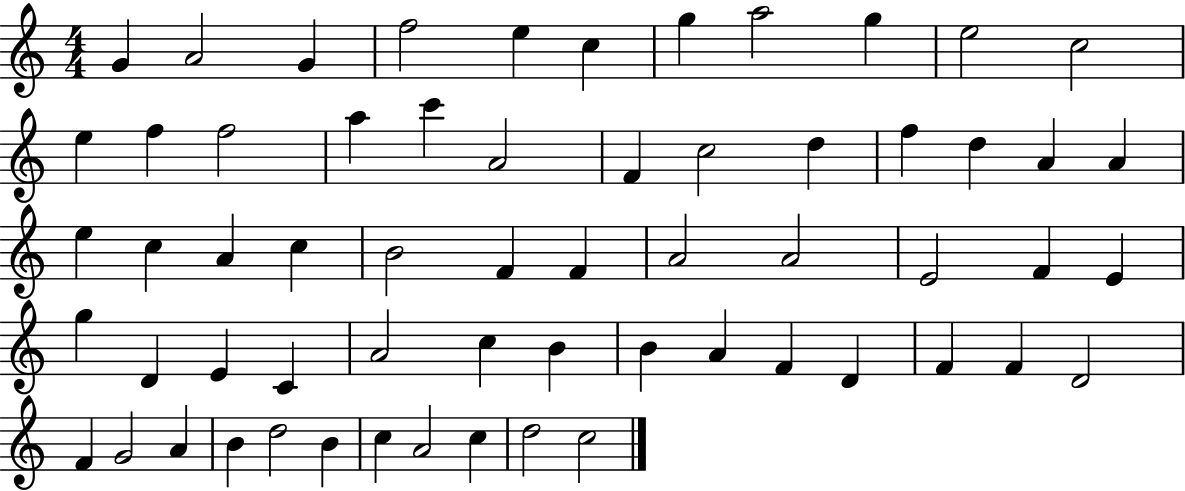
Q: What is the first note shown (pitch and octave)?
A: G4